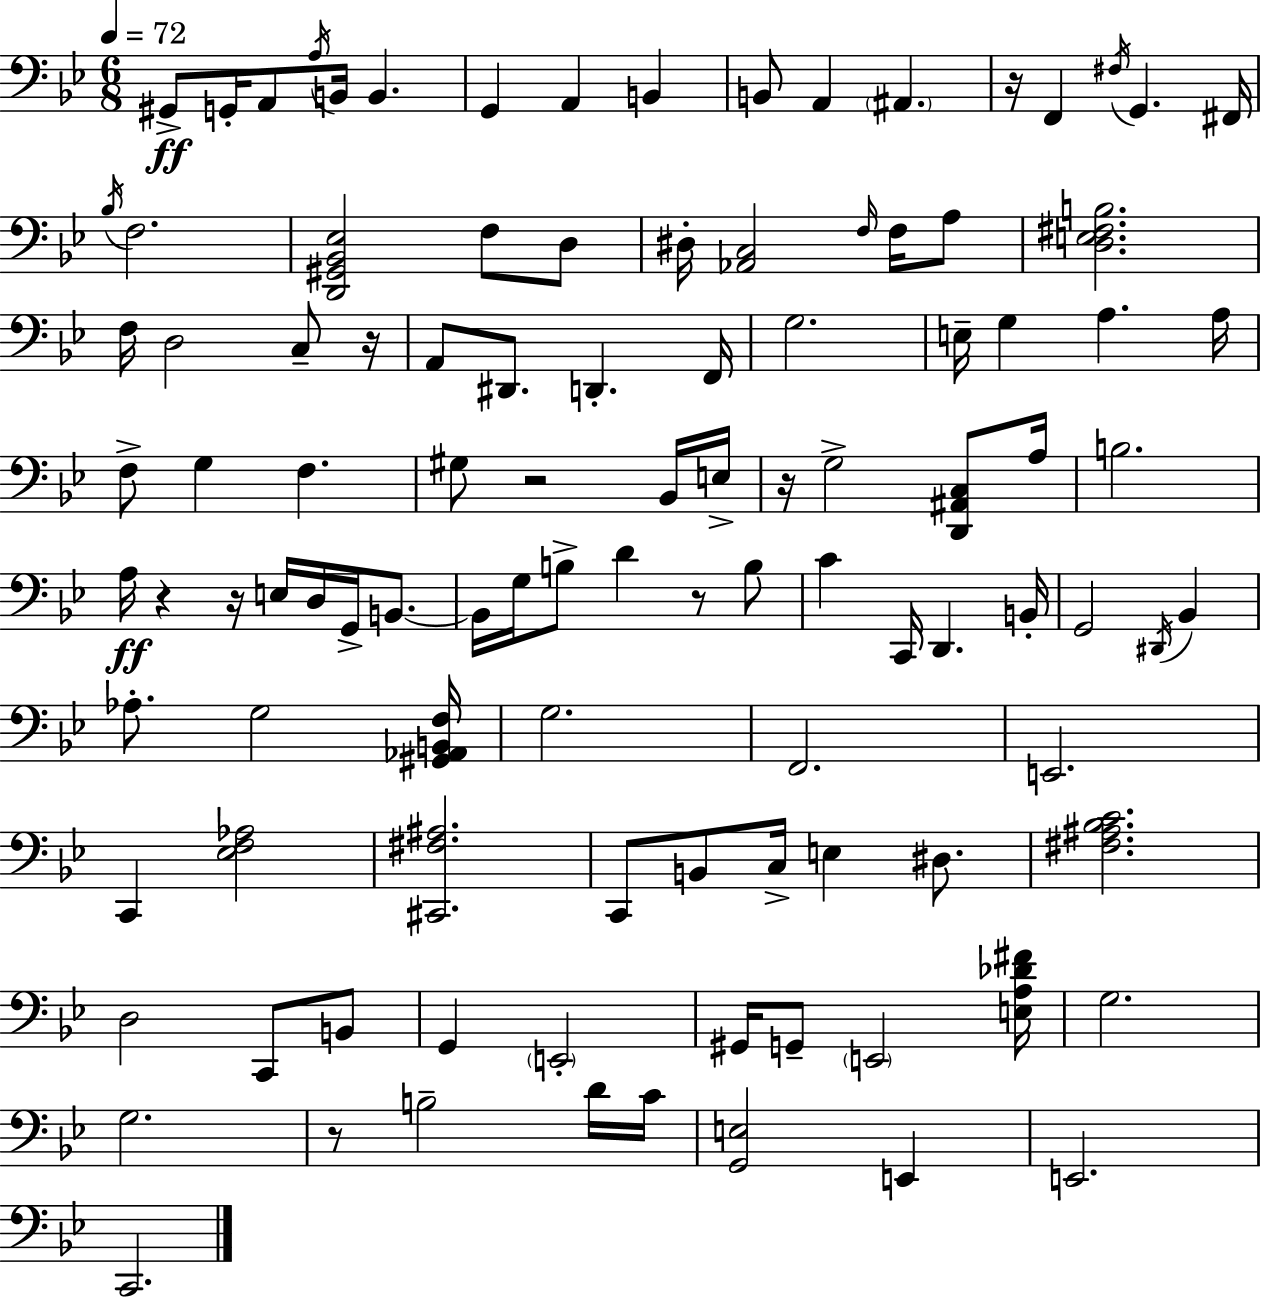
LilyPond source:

{
  \clef bass
  \numericTimeSignature
  \time 6/8
  \key bes \major
  \tempo 4 = 72
  gis,8->\ff g,16-. a,8 \acciaccatura { a16 } b,16 b,4. | g,4 a,4 b,4 | b,8 a,4 \parenthesize ais,4. | r16 f,4 \acciaccatura { fis16 } g,4. fis,16 | \break \acciaccatura { bes16 } f2. | <d, gis, bes, ees>2 f8 d8 | dis16-. <aes, c>2 \grace { f16 } f16 a8 | <d e fis b>2. | \break f16 d2 c8-- r16 | a,8 dis,8. d,4.-. f,16 | g2. | e16-- g4 a4. a16 | \break f8-> g4 f4. | gis8 r2 bes,16 e16-> | r16 g2-> <d, ais, c>8 a16 | b2. | \break a16\ff r4 r16 e16 d16 g,16-> b,8.~ | b,16 g16 b8-> d'4 r8 b8 | c'4 c,16 d,4. b,16-. | g,2 \acciaccatura { dis,16 } bes,4 | \break aes8.-. g2 <gis, aes, b, f>16 | g2. | f,2. | e,2. | \break c,4 <ees f aes>2 | <cis, fis ais>2. | c,8 b,8 c16-> e4 dis8. | <fis ais bes c'>2. | \break d2 c,8 b,8 | g,4 \parenthesize e,2-. | gis,16 g,8-- \parenthesize e,2 <e a des' fis'>16 | g2. | \break g2. | r8 b2-- d'16 c'16 | <g, e>2 e,4 | e,2. | \break c,2. | \bar "|."
}